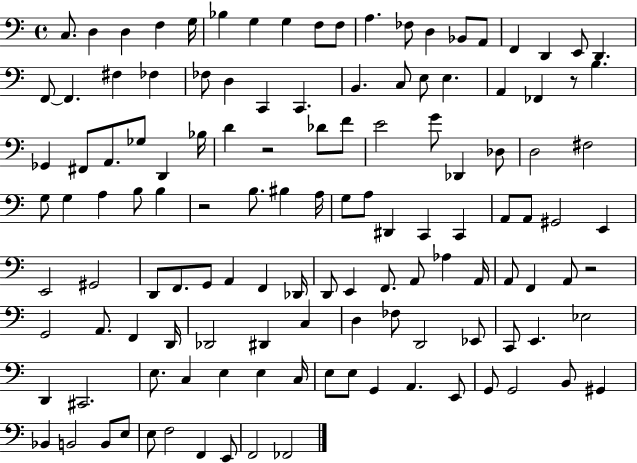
C3/e. D3/q D3/q F3/q G3/s Bb3/q G3/q G3/q F3/e F3/e A3/q. Fb3/e D3/q Bb2/e A2/e F2/q D2/q E2/e D2/q. F2/e F2/q. F#3/q Fb3/q Fb3/e D3/q C2/q C2/q. B2/q. C3/e E3/e E3/q. A2/q Fb2/q R/e B3/q. Gb2/q F#2/e A2/e. Gb3/e D2/q Bb3/s D4/q R/h Db4/e F4/e E4/h G4/e Db2/q Db3/e D3/h F#3/h G3/e G3/q A3/q B3/e B3/q R/h B3/e. B#3/q A3/s G3/e A3/e D#2/q C2/q C2/q A2/e A2/e G#2/h E2/q E2/h G#2/h D2/e F2/e. G2/e A2/q F2/q Db2/s D2/e E2/q F2/e. A2/e Ab3/q A2/s A2/e F2/q A2/e R/h G2/h A2/e. F2/q D2/s Db2/h D#2/q C3/q D3/q Fb3/e D2/h Eb2/e C2/e E2/q. Eb3/h D2/q C#2/h. E3/e. C3/q E3/q E3/q C3/s E3/e E3/e G2/q A2/q. E2/e G2/e G2/h B2/e G#2/q Bb2/q B2/h B2/e E3/e E3/e F3/h F2/q E2/e F2/h Fb2/h